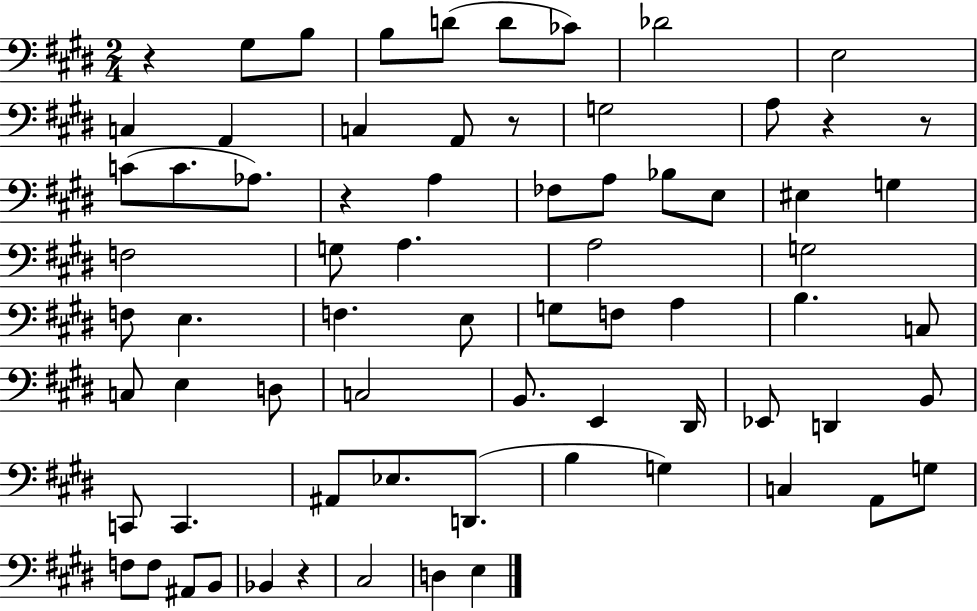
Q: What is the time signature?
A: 2/4